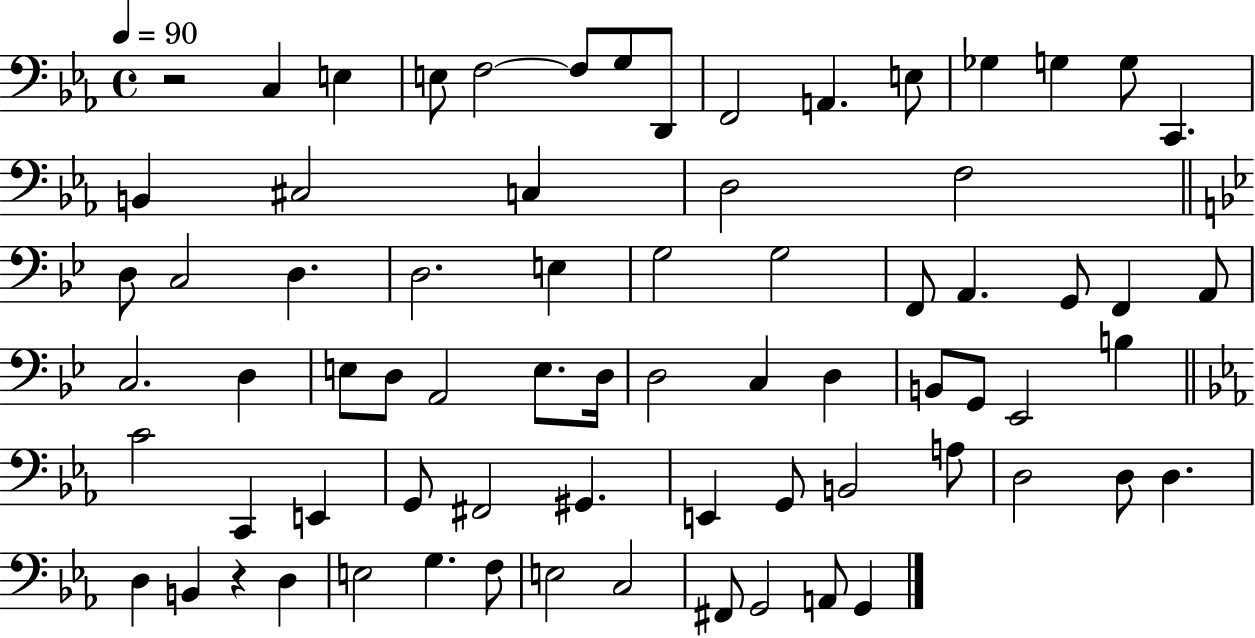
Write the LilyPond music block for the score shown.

{
  \clef bass
  \time 4/4
  \defaultTimeSignature
  \key ees \major
  \tempo 4 = 90
  r2 c4 e4 | e8 f2~ f8 g8 d,8 | f,2 a,4. e8 | ges4 g4 g8 c,4. | \break b,4 cis2 c4 | d2 f2 | \bar "||" \break \key bes \major d8 c2 d4. | d2. e4 | g2 g2 | f,8 a,4. g,8 f,4 a,8 | \break c2. d4 | e8 d8 a,2 e8. d16 | d2 c4 d4 | b,8 g,8 ees,2 b4 | \break \bar "||" \break \key ees \major c'2 c,4 e,4 | g,8 fis,2 gis,4. | e,4 g,8 b,2 a8 | d2 d8 d4. | \break d4 b,4 r4 d4 | e2 g4. f8 | e2 c2 | fis,8 g,2 a,8 g,4 | \break \bar "|."
}